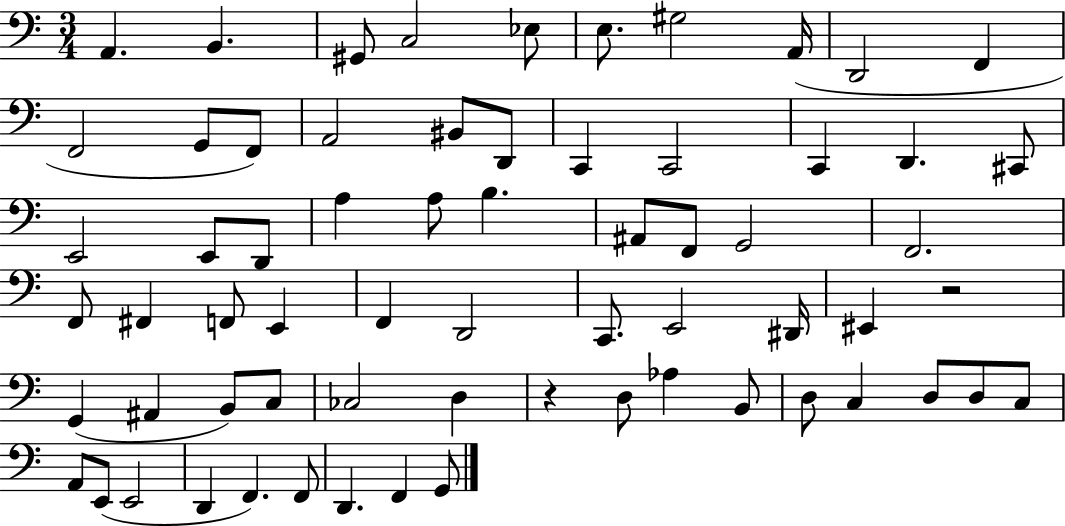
A2/q. B2/q. G#2/e C3/h Eb3/e E3/e. G#3/h A2/s D2/h F2/q F2/h G2/e F2/e A2/h B#2/e D2/e C2/q C2/h C2/q D2/q. C#2/e E2/h E2/e D2/e A3/q A3/e B3/q. A#2/e F2/e G2/h F2/h. F2/e F#2/q F2/e E2/q F2/q D2/h C2/e. E2/h D#2/s E#2/q R/h G2/q A#2/q B2/e C3/e Cb3/h D3/q R/q D3/e Ab3/q B2/e D3/e C3/q D3/e D3/e C3/e A2/e E2/e E2/h D2/q F2/q. F2/e D2/q. F2/q G2/e